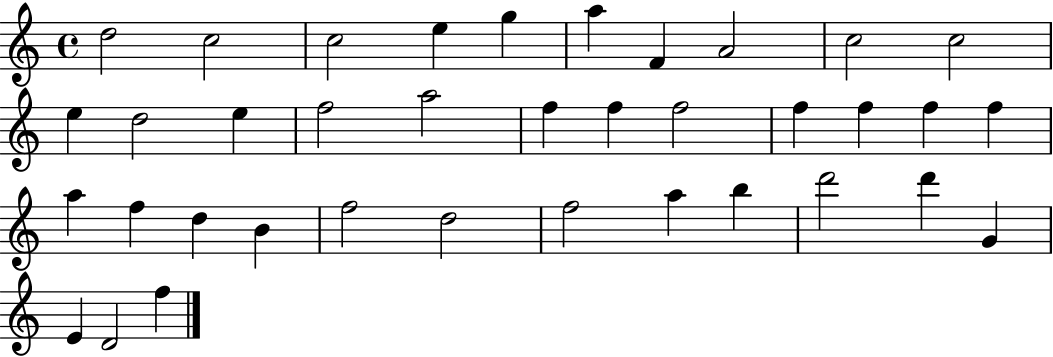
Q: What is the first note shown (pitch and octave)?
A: D5